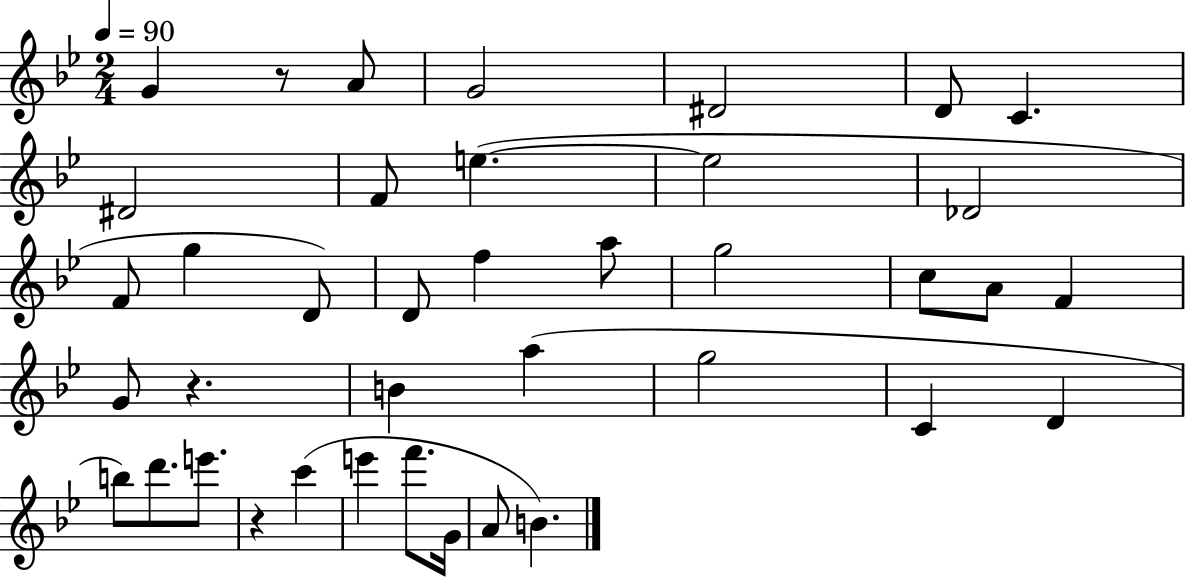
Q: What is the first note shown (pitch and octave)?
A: G4